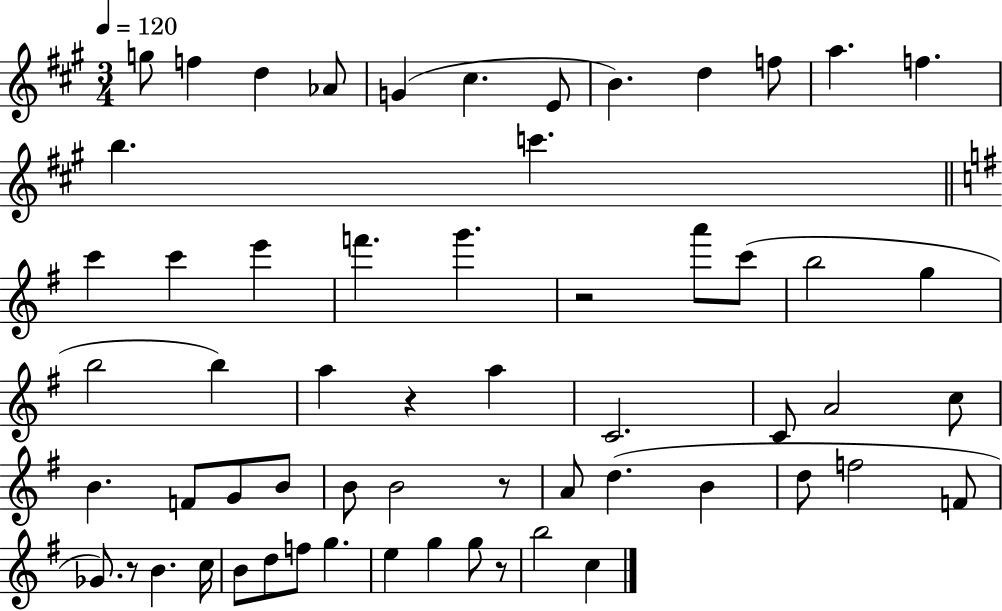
G5/e F5/q D5/q Ab4/e G4/q C#5/q. E4/e B4/q. D5/q F5/e A5/q. F5/q. B5/q. C6/q. C6/q C6/q E6/q F6/q. G6/q. R/h A6/e C6/e B5/h G5/q B5/h B5/q A5/q R/q A5/q C4/h. C4/e A4/h C5/e B4/q. F4/e G4/e B4/e B4/e B4/h R/e A4/e D5/q. B4/q D5/e F5/h F4/e Gb4/e. R/e B4/q. C5/s B4/e D5/e F5/e G5/q. E5/q G5/q G5/e R/e B5/h C5/q